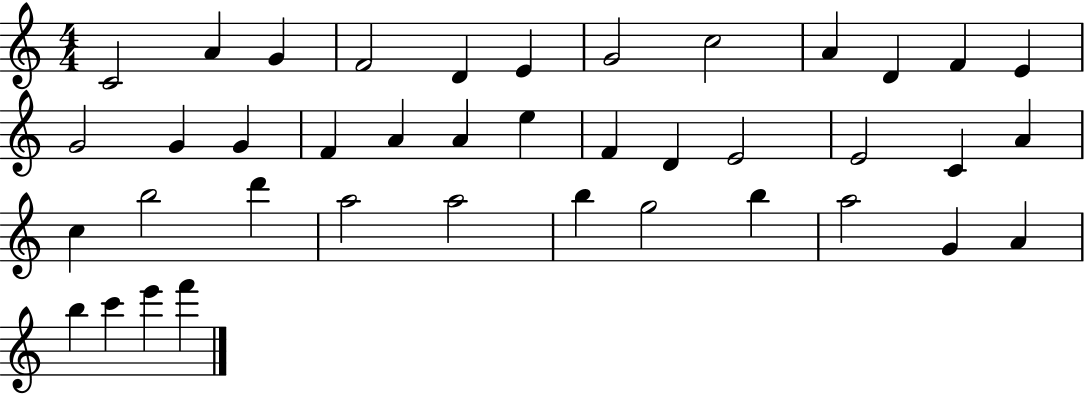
{
  \clef treble
  \numericTimeSignature
  \time 4/4
  \key c \major
  c'2 a'4 g'4 | f'2 d'4 e'4 | g'2 c''2 | a'4 d'4 f'4 e'4 | \break g'2 g'4 g'4 | f'4 a'4 a'4 e''4 | f'4 d'4 e'2 | e'2 c'4 a'4 | \break c''4 b''2 d'''4 | a''2 a''2 | b''4 g''2 b''4 | a''2 g'4 a'4 | \break b''4 c'''4 e'''4 f'''4 | \bar "|."
}